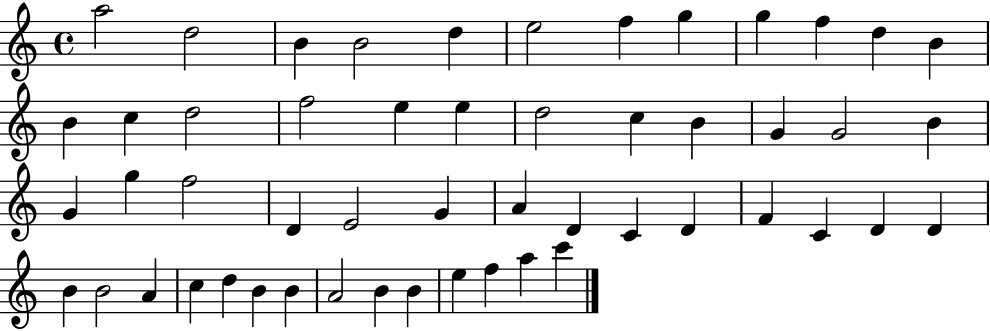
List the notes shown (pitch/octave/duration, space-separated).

A5/h D5/h B4/q B4/h D5/q E5/h F5/q G5/q G5/q F5/q D5/q B4/q B4/q C5/q D5/h F5/h E5/q E5/q D5/h C5/q B4/q G4/q G4/h B4/q G4/q G5/q F5/h D4/q E4/h G4/q A4/q D4/q C4/q D4/q F4/q C4/q D4/q D4/q B4/q B4/h A4/q C5/q D5/q B4/q B4/q A4/h B4/q B4/q E5/q F5/q A5/q C6/q